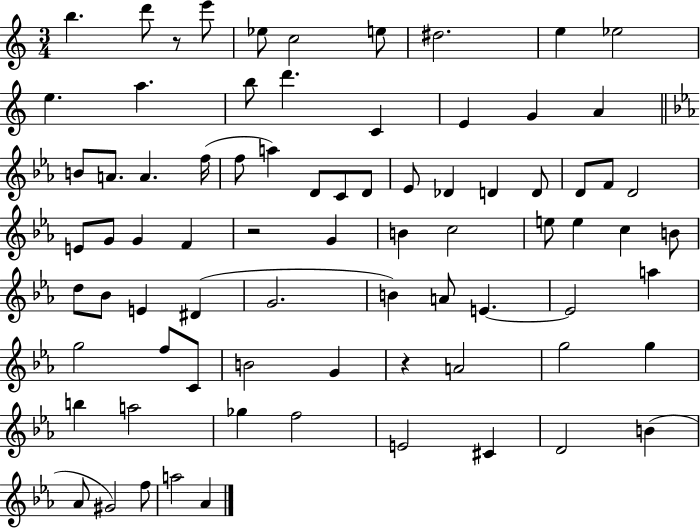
{
  \clef treble
  \numericTimeSignature
  \time 3/4
  \key c \major
  b''4. d'''8 r8 e'''8 | ees''8 c''2 e''8 | dis''2. | e''4 ees''2 | \break e''4. a''4. | b''8 d'''4. c'4 | e'4 g'4 a'4 | \bar "||" \break \key c \minor b'8 a'8. a'4. f''16( | f''8 a''4) d'8 c'8 d'8 | ees'8 des'4 d'4 d'8 | d'8 f'8 d'2 | \break e'8 g'8 g'4 f'4 | r2 g'4 | b'4 c''2 | e''8 e''4 c''4 b'8 | \break d''8 bes'8 e'4 dis'4( | g'2. | b'4) a'8 e'4.~ | e'2 a''4 | \break g''2 f''8 c'8 | b'2 g'4 | r4 a'2 | g''2 g''4 | \break b''4 a''2 | ges''4 f''2 | e'2 cis'4 | d'2 b'4( | \break aes'8 gis'2) f''8 | a''2 aes'4 | \bar "|."
}